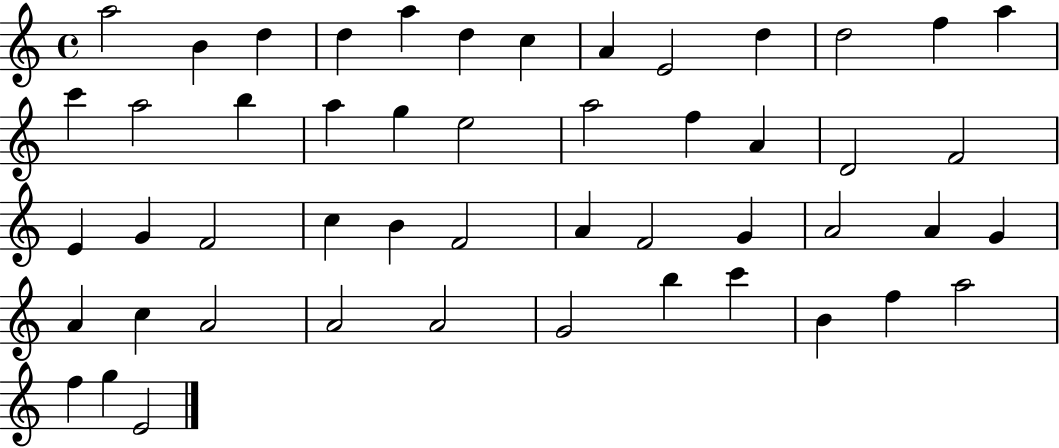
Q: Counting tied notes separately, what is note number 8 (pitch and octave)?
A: A4